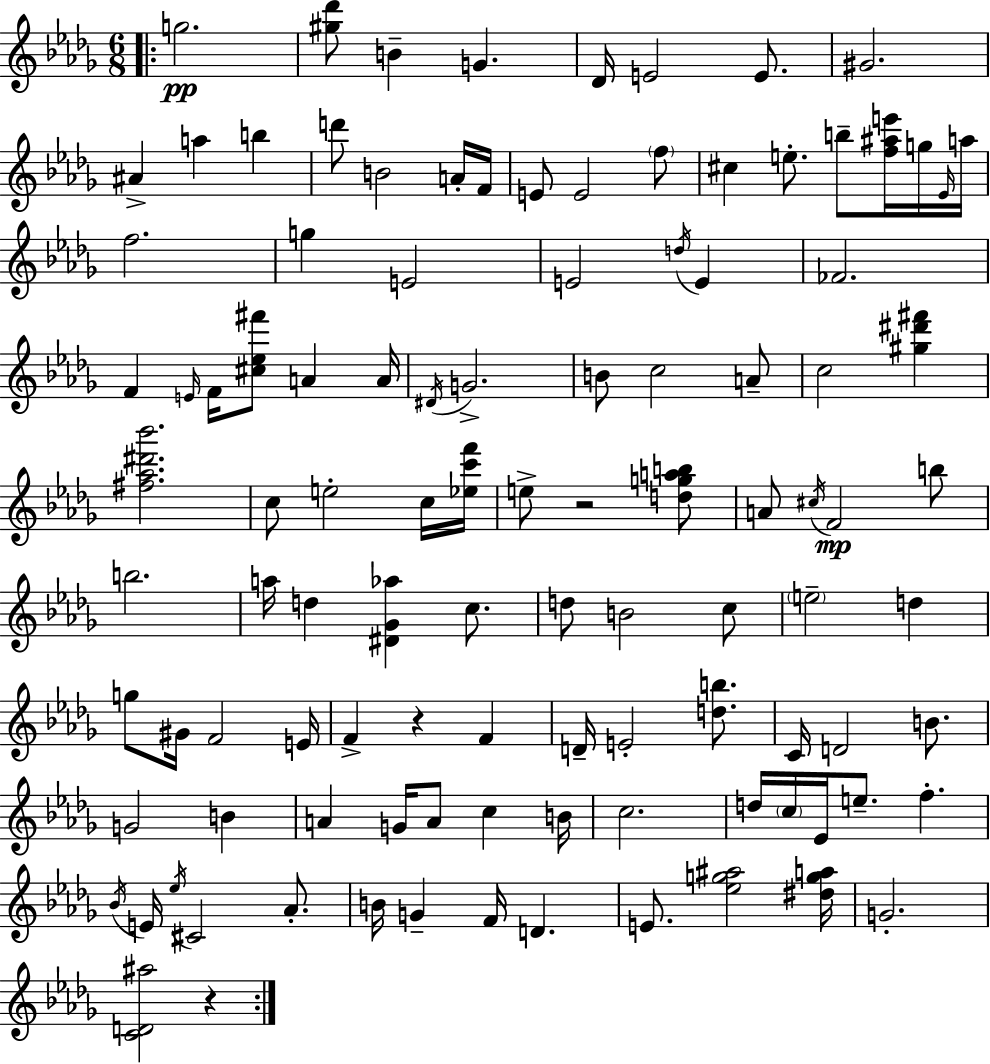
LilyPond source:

{
  \clef treble
  \numericTimeSignature
  \time 6/8
  \key bes \minor
  \repeat volta 2 { \bar ".|:" g''2.\pp | <gis'' des'''>8 b'4-- g'4. | des'16 e'2 e'8. | gis'2. | \break ais'4-> a''4 b''4 | d'''8 b'2 a'16-. f'16 | e'8 e'2 \parenthesize f''8 | cis''4 e''8.-. b''8-- <f'' ais'' e'''>16 g''16 \grace { ees'16 } a''16 | \break f''2. | g''4 e'2 | e'2 \acciaccatura { d''16 } e'4 | fes'2. | \break f'4 \grace { e'16 } f'16 <cis'' ees'' fis'''>8 a'4 a'16 | \acciaccatura { dis'16 } g'2.-> | b'8 c''2 a'8-- | c''2 <gis'' dis''' fis'''>4 | \break <fis'' aes'' dis''' bes'''>2. | c''8 e''2-. c''16 <ees'' c''' f'''>16 | e''8-> r2 <d'' g'' a'' b''>8 | a'8 \acciaccatura { cis''16 }\mp f'2 b''8 | \break b''2. | a''16 d''4 <dis' ges' aes''>4 c''8. | d''8 b'2 c''8 | \parenthesize e''2-- d''4 | \break g''8 gis'16 f'2 e'16 | f'4-> r4 f'4 | d'16-- e'2-. <d'' b''>8. | c'16 d'2 b'8. | \break g'2 b'4 | a'4 g'16 a'8 c''4 b'16 | c''2. | d''16 \parenthesize c''16 ees'16 e''8.-- f''4.-. | \break \acciaccatura { bes'16 } e'16 \acciaccatura { ees''16 } cis'2 aes'8.-. | b'16 g'4-- f'16 d'4. | e'8. <ees'' g'' ais''>2 <dis'' g'' a''>16 | g'2.-. | \break <c' d' ais''>2 r4 | }
}